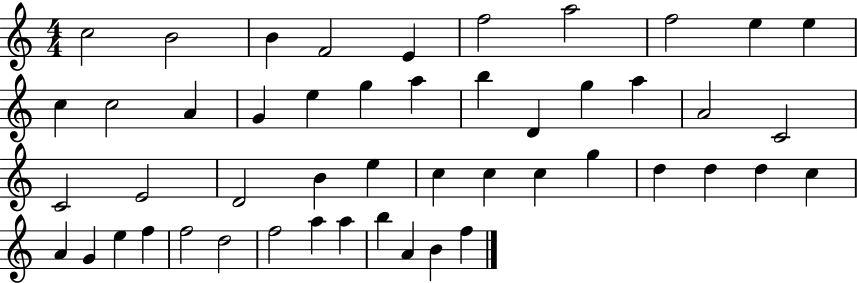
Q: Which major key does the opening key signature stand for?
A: C major